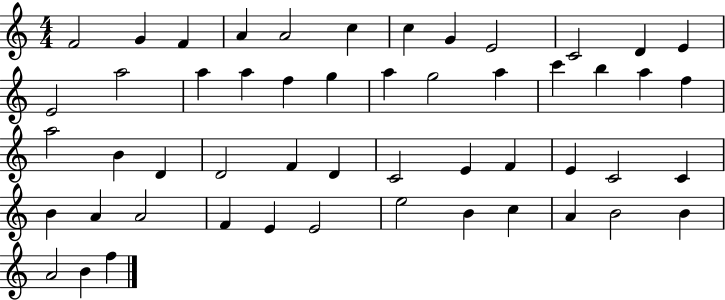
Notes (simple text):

F4/h G4/q F4/q A4/q A4/h C5/q C5/q G4/q E4/h C4/h D4/q E4/q E4/h A5/h A5/q A5/q F5/q G5/q A5/q G5/h A5/q C6/q B5/q A5/q F5/q A5/h B4/q D4/q D4/h F4/q D4/q C4/h E4/q F4/q E4/q C4/h C4/q B4/q A4/q A4/h F4/q E4/q E4/h E5/h B4/q C5/q A4/q B4/h B4/q A4/h B4/q F5/q